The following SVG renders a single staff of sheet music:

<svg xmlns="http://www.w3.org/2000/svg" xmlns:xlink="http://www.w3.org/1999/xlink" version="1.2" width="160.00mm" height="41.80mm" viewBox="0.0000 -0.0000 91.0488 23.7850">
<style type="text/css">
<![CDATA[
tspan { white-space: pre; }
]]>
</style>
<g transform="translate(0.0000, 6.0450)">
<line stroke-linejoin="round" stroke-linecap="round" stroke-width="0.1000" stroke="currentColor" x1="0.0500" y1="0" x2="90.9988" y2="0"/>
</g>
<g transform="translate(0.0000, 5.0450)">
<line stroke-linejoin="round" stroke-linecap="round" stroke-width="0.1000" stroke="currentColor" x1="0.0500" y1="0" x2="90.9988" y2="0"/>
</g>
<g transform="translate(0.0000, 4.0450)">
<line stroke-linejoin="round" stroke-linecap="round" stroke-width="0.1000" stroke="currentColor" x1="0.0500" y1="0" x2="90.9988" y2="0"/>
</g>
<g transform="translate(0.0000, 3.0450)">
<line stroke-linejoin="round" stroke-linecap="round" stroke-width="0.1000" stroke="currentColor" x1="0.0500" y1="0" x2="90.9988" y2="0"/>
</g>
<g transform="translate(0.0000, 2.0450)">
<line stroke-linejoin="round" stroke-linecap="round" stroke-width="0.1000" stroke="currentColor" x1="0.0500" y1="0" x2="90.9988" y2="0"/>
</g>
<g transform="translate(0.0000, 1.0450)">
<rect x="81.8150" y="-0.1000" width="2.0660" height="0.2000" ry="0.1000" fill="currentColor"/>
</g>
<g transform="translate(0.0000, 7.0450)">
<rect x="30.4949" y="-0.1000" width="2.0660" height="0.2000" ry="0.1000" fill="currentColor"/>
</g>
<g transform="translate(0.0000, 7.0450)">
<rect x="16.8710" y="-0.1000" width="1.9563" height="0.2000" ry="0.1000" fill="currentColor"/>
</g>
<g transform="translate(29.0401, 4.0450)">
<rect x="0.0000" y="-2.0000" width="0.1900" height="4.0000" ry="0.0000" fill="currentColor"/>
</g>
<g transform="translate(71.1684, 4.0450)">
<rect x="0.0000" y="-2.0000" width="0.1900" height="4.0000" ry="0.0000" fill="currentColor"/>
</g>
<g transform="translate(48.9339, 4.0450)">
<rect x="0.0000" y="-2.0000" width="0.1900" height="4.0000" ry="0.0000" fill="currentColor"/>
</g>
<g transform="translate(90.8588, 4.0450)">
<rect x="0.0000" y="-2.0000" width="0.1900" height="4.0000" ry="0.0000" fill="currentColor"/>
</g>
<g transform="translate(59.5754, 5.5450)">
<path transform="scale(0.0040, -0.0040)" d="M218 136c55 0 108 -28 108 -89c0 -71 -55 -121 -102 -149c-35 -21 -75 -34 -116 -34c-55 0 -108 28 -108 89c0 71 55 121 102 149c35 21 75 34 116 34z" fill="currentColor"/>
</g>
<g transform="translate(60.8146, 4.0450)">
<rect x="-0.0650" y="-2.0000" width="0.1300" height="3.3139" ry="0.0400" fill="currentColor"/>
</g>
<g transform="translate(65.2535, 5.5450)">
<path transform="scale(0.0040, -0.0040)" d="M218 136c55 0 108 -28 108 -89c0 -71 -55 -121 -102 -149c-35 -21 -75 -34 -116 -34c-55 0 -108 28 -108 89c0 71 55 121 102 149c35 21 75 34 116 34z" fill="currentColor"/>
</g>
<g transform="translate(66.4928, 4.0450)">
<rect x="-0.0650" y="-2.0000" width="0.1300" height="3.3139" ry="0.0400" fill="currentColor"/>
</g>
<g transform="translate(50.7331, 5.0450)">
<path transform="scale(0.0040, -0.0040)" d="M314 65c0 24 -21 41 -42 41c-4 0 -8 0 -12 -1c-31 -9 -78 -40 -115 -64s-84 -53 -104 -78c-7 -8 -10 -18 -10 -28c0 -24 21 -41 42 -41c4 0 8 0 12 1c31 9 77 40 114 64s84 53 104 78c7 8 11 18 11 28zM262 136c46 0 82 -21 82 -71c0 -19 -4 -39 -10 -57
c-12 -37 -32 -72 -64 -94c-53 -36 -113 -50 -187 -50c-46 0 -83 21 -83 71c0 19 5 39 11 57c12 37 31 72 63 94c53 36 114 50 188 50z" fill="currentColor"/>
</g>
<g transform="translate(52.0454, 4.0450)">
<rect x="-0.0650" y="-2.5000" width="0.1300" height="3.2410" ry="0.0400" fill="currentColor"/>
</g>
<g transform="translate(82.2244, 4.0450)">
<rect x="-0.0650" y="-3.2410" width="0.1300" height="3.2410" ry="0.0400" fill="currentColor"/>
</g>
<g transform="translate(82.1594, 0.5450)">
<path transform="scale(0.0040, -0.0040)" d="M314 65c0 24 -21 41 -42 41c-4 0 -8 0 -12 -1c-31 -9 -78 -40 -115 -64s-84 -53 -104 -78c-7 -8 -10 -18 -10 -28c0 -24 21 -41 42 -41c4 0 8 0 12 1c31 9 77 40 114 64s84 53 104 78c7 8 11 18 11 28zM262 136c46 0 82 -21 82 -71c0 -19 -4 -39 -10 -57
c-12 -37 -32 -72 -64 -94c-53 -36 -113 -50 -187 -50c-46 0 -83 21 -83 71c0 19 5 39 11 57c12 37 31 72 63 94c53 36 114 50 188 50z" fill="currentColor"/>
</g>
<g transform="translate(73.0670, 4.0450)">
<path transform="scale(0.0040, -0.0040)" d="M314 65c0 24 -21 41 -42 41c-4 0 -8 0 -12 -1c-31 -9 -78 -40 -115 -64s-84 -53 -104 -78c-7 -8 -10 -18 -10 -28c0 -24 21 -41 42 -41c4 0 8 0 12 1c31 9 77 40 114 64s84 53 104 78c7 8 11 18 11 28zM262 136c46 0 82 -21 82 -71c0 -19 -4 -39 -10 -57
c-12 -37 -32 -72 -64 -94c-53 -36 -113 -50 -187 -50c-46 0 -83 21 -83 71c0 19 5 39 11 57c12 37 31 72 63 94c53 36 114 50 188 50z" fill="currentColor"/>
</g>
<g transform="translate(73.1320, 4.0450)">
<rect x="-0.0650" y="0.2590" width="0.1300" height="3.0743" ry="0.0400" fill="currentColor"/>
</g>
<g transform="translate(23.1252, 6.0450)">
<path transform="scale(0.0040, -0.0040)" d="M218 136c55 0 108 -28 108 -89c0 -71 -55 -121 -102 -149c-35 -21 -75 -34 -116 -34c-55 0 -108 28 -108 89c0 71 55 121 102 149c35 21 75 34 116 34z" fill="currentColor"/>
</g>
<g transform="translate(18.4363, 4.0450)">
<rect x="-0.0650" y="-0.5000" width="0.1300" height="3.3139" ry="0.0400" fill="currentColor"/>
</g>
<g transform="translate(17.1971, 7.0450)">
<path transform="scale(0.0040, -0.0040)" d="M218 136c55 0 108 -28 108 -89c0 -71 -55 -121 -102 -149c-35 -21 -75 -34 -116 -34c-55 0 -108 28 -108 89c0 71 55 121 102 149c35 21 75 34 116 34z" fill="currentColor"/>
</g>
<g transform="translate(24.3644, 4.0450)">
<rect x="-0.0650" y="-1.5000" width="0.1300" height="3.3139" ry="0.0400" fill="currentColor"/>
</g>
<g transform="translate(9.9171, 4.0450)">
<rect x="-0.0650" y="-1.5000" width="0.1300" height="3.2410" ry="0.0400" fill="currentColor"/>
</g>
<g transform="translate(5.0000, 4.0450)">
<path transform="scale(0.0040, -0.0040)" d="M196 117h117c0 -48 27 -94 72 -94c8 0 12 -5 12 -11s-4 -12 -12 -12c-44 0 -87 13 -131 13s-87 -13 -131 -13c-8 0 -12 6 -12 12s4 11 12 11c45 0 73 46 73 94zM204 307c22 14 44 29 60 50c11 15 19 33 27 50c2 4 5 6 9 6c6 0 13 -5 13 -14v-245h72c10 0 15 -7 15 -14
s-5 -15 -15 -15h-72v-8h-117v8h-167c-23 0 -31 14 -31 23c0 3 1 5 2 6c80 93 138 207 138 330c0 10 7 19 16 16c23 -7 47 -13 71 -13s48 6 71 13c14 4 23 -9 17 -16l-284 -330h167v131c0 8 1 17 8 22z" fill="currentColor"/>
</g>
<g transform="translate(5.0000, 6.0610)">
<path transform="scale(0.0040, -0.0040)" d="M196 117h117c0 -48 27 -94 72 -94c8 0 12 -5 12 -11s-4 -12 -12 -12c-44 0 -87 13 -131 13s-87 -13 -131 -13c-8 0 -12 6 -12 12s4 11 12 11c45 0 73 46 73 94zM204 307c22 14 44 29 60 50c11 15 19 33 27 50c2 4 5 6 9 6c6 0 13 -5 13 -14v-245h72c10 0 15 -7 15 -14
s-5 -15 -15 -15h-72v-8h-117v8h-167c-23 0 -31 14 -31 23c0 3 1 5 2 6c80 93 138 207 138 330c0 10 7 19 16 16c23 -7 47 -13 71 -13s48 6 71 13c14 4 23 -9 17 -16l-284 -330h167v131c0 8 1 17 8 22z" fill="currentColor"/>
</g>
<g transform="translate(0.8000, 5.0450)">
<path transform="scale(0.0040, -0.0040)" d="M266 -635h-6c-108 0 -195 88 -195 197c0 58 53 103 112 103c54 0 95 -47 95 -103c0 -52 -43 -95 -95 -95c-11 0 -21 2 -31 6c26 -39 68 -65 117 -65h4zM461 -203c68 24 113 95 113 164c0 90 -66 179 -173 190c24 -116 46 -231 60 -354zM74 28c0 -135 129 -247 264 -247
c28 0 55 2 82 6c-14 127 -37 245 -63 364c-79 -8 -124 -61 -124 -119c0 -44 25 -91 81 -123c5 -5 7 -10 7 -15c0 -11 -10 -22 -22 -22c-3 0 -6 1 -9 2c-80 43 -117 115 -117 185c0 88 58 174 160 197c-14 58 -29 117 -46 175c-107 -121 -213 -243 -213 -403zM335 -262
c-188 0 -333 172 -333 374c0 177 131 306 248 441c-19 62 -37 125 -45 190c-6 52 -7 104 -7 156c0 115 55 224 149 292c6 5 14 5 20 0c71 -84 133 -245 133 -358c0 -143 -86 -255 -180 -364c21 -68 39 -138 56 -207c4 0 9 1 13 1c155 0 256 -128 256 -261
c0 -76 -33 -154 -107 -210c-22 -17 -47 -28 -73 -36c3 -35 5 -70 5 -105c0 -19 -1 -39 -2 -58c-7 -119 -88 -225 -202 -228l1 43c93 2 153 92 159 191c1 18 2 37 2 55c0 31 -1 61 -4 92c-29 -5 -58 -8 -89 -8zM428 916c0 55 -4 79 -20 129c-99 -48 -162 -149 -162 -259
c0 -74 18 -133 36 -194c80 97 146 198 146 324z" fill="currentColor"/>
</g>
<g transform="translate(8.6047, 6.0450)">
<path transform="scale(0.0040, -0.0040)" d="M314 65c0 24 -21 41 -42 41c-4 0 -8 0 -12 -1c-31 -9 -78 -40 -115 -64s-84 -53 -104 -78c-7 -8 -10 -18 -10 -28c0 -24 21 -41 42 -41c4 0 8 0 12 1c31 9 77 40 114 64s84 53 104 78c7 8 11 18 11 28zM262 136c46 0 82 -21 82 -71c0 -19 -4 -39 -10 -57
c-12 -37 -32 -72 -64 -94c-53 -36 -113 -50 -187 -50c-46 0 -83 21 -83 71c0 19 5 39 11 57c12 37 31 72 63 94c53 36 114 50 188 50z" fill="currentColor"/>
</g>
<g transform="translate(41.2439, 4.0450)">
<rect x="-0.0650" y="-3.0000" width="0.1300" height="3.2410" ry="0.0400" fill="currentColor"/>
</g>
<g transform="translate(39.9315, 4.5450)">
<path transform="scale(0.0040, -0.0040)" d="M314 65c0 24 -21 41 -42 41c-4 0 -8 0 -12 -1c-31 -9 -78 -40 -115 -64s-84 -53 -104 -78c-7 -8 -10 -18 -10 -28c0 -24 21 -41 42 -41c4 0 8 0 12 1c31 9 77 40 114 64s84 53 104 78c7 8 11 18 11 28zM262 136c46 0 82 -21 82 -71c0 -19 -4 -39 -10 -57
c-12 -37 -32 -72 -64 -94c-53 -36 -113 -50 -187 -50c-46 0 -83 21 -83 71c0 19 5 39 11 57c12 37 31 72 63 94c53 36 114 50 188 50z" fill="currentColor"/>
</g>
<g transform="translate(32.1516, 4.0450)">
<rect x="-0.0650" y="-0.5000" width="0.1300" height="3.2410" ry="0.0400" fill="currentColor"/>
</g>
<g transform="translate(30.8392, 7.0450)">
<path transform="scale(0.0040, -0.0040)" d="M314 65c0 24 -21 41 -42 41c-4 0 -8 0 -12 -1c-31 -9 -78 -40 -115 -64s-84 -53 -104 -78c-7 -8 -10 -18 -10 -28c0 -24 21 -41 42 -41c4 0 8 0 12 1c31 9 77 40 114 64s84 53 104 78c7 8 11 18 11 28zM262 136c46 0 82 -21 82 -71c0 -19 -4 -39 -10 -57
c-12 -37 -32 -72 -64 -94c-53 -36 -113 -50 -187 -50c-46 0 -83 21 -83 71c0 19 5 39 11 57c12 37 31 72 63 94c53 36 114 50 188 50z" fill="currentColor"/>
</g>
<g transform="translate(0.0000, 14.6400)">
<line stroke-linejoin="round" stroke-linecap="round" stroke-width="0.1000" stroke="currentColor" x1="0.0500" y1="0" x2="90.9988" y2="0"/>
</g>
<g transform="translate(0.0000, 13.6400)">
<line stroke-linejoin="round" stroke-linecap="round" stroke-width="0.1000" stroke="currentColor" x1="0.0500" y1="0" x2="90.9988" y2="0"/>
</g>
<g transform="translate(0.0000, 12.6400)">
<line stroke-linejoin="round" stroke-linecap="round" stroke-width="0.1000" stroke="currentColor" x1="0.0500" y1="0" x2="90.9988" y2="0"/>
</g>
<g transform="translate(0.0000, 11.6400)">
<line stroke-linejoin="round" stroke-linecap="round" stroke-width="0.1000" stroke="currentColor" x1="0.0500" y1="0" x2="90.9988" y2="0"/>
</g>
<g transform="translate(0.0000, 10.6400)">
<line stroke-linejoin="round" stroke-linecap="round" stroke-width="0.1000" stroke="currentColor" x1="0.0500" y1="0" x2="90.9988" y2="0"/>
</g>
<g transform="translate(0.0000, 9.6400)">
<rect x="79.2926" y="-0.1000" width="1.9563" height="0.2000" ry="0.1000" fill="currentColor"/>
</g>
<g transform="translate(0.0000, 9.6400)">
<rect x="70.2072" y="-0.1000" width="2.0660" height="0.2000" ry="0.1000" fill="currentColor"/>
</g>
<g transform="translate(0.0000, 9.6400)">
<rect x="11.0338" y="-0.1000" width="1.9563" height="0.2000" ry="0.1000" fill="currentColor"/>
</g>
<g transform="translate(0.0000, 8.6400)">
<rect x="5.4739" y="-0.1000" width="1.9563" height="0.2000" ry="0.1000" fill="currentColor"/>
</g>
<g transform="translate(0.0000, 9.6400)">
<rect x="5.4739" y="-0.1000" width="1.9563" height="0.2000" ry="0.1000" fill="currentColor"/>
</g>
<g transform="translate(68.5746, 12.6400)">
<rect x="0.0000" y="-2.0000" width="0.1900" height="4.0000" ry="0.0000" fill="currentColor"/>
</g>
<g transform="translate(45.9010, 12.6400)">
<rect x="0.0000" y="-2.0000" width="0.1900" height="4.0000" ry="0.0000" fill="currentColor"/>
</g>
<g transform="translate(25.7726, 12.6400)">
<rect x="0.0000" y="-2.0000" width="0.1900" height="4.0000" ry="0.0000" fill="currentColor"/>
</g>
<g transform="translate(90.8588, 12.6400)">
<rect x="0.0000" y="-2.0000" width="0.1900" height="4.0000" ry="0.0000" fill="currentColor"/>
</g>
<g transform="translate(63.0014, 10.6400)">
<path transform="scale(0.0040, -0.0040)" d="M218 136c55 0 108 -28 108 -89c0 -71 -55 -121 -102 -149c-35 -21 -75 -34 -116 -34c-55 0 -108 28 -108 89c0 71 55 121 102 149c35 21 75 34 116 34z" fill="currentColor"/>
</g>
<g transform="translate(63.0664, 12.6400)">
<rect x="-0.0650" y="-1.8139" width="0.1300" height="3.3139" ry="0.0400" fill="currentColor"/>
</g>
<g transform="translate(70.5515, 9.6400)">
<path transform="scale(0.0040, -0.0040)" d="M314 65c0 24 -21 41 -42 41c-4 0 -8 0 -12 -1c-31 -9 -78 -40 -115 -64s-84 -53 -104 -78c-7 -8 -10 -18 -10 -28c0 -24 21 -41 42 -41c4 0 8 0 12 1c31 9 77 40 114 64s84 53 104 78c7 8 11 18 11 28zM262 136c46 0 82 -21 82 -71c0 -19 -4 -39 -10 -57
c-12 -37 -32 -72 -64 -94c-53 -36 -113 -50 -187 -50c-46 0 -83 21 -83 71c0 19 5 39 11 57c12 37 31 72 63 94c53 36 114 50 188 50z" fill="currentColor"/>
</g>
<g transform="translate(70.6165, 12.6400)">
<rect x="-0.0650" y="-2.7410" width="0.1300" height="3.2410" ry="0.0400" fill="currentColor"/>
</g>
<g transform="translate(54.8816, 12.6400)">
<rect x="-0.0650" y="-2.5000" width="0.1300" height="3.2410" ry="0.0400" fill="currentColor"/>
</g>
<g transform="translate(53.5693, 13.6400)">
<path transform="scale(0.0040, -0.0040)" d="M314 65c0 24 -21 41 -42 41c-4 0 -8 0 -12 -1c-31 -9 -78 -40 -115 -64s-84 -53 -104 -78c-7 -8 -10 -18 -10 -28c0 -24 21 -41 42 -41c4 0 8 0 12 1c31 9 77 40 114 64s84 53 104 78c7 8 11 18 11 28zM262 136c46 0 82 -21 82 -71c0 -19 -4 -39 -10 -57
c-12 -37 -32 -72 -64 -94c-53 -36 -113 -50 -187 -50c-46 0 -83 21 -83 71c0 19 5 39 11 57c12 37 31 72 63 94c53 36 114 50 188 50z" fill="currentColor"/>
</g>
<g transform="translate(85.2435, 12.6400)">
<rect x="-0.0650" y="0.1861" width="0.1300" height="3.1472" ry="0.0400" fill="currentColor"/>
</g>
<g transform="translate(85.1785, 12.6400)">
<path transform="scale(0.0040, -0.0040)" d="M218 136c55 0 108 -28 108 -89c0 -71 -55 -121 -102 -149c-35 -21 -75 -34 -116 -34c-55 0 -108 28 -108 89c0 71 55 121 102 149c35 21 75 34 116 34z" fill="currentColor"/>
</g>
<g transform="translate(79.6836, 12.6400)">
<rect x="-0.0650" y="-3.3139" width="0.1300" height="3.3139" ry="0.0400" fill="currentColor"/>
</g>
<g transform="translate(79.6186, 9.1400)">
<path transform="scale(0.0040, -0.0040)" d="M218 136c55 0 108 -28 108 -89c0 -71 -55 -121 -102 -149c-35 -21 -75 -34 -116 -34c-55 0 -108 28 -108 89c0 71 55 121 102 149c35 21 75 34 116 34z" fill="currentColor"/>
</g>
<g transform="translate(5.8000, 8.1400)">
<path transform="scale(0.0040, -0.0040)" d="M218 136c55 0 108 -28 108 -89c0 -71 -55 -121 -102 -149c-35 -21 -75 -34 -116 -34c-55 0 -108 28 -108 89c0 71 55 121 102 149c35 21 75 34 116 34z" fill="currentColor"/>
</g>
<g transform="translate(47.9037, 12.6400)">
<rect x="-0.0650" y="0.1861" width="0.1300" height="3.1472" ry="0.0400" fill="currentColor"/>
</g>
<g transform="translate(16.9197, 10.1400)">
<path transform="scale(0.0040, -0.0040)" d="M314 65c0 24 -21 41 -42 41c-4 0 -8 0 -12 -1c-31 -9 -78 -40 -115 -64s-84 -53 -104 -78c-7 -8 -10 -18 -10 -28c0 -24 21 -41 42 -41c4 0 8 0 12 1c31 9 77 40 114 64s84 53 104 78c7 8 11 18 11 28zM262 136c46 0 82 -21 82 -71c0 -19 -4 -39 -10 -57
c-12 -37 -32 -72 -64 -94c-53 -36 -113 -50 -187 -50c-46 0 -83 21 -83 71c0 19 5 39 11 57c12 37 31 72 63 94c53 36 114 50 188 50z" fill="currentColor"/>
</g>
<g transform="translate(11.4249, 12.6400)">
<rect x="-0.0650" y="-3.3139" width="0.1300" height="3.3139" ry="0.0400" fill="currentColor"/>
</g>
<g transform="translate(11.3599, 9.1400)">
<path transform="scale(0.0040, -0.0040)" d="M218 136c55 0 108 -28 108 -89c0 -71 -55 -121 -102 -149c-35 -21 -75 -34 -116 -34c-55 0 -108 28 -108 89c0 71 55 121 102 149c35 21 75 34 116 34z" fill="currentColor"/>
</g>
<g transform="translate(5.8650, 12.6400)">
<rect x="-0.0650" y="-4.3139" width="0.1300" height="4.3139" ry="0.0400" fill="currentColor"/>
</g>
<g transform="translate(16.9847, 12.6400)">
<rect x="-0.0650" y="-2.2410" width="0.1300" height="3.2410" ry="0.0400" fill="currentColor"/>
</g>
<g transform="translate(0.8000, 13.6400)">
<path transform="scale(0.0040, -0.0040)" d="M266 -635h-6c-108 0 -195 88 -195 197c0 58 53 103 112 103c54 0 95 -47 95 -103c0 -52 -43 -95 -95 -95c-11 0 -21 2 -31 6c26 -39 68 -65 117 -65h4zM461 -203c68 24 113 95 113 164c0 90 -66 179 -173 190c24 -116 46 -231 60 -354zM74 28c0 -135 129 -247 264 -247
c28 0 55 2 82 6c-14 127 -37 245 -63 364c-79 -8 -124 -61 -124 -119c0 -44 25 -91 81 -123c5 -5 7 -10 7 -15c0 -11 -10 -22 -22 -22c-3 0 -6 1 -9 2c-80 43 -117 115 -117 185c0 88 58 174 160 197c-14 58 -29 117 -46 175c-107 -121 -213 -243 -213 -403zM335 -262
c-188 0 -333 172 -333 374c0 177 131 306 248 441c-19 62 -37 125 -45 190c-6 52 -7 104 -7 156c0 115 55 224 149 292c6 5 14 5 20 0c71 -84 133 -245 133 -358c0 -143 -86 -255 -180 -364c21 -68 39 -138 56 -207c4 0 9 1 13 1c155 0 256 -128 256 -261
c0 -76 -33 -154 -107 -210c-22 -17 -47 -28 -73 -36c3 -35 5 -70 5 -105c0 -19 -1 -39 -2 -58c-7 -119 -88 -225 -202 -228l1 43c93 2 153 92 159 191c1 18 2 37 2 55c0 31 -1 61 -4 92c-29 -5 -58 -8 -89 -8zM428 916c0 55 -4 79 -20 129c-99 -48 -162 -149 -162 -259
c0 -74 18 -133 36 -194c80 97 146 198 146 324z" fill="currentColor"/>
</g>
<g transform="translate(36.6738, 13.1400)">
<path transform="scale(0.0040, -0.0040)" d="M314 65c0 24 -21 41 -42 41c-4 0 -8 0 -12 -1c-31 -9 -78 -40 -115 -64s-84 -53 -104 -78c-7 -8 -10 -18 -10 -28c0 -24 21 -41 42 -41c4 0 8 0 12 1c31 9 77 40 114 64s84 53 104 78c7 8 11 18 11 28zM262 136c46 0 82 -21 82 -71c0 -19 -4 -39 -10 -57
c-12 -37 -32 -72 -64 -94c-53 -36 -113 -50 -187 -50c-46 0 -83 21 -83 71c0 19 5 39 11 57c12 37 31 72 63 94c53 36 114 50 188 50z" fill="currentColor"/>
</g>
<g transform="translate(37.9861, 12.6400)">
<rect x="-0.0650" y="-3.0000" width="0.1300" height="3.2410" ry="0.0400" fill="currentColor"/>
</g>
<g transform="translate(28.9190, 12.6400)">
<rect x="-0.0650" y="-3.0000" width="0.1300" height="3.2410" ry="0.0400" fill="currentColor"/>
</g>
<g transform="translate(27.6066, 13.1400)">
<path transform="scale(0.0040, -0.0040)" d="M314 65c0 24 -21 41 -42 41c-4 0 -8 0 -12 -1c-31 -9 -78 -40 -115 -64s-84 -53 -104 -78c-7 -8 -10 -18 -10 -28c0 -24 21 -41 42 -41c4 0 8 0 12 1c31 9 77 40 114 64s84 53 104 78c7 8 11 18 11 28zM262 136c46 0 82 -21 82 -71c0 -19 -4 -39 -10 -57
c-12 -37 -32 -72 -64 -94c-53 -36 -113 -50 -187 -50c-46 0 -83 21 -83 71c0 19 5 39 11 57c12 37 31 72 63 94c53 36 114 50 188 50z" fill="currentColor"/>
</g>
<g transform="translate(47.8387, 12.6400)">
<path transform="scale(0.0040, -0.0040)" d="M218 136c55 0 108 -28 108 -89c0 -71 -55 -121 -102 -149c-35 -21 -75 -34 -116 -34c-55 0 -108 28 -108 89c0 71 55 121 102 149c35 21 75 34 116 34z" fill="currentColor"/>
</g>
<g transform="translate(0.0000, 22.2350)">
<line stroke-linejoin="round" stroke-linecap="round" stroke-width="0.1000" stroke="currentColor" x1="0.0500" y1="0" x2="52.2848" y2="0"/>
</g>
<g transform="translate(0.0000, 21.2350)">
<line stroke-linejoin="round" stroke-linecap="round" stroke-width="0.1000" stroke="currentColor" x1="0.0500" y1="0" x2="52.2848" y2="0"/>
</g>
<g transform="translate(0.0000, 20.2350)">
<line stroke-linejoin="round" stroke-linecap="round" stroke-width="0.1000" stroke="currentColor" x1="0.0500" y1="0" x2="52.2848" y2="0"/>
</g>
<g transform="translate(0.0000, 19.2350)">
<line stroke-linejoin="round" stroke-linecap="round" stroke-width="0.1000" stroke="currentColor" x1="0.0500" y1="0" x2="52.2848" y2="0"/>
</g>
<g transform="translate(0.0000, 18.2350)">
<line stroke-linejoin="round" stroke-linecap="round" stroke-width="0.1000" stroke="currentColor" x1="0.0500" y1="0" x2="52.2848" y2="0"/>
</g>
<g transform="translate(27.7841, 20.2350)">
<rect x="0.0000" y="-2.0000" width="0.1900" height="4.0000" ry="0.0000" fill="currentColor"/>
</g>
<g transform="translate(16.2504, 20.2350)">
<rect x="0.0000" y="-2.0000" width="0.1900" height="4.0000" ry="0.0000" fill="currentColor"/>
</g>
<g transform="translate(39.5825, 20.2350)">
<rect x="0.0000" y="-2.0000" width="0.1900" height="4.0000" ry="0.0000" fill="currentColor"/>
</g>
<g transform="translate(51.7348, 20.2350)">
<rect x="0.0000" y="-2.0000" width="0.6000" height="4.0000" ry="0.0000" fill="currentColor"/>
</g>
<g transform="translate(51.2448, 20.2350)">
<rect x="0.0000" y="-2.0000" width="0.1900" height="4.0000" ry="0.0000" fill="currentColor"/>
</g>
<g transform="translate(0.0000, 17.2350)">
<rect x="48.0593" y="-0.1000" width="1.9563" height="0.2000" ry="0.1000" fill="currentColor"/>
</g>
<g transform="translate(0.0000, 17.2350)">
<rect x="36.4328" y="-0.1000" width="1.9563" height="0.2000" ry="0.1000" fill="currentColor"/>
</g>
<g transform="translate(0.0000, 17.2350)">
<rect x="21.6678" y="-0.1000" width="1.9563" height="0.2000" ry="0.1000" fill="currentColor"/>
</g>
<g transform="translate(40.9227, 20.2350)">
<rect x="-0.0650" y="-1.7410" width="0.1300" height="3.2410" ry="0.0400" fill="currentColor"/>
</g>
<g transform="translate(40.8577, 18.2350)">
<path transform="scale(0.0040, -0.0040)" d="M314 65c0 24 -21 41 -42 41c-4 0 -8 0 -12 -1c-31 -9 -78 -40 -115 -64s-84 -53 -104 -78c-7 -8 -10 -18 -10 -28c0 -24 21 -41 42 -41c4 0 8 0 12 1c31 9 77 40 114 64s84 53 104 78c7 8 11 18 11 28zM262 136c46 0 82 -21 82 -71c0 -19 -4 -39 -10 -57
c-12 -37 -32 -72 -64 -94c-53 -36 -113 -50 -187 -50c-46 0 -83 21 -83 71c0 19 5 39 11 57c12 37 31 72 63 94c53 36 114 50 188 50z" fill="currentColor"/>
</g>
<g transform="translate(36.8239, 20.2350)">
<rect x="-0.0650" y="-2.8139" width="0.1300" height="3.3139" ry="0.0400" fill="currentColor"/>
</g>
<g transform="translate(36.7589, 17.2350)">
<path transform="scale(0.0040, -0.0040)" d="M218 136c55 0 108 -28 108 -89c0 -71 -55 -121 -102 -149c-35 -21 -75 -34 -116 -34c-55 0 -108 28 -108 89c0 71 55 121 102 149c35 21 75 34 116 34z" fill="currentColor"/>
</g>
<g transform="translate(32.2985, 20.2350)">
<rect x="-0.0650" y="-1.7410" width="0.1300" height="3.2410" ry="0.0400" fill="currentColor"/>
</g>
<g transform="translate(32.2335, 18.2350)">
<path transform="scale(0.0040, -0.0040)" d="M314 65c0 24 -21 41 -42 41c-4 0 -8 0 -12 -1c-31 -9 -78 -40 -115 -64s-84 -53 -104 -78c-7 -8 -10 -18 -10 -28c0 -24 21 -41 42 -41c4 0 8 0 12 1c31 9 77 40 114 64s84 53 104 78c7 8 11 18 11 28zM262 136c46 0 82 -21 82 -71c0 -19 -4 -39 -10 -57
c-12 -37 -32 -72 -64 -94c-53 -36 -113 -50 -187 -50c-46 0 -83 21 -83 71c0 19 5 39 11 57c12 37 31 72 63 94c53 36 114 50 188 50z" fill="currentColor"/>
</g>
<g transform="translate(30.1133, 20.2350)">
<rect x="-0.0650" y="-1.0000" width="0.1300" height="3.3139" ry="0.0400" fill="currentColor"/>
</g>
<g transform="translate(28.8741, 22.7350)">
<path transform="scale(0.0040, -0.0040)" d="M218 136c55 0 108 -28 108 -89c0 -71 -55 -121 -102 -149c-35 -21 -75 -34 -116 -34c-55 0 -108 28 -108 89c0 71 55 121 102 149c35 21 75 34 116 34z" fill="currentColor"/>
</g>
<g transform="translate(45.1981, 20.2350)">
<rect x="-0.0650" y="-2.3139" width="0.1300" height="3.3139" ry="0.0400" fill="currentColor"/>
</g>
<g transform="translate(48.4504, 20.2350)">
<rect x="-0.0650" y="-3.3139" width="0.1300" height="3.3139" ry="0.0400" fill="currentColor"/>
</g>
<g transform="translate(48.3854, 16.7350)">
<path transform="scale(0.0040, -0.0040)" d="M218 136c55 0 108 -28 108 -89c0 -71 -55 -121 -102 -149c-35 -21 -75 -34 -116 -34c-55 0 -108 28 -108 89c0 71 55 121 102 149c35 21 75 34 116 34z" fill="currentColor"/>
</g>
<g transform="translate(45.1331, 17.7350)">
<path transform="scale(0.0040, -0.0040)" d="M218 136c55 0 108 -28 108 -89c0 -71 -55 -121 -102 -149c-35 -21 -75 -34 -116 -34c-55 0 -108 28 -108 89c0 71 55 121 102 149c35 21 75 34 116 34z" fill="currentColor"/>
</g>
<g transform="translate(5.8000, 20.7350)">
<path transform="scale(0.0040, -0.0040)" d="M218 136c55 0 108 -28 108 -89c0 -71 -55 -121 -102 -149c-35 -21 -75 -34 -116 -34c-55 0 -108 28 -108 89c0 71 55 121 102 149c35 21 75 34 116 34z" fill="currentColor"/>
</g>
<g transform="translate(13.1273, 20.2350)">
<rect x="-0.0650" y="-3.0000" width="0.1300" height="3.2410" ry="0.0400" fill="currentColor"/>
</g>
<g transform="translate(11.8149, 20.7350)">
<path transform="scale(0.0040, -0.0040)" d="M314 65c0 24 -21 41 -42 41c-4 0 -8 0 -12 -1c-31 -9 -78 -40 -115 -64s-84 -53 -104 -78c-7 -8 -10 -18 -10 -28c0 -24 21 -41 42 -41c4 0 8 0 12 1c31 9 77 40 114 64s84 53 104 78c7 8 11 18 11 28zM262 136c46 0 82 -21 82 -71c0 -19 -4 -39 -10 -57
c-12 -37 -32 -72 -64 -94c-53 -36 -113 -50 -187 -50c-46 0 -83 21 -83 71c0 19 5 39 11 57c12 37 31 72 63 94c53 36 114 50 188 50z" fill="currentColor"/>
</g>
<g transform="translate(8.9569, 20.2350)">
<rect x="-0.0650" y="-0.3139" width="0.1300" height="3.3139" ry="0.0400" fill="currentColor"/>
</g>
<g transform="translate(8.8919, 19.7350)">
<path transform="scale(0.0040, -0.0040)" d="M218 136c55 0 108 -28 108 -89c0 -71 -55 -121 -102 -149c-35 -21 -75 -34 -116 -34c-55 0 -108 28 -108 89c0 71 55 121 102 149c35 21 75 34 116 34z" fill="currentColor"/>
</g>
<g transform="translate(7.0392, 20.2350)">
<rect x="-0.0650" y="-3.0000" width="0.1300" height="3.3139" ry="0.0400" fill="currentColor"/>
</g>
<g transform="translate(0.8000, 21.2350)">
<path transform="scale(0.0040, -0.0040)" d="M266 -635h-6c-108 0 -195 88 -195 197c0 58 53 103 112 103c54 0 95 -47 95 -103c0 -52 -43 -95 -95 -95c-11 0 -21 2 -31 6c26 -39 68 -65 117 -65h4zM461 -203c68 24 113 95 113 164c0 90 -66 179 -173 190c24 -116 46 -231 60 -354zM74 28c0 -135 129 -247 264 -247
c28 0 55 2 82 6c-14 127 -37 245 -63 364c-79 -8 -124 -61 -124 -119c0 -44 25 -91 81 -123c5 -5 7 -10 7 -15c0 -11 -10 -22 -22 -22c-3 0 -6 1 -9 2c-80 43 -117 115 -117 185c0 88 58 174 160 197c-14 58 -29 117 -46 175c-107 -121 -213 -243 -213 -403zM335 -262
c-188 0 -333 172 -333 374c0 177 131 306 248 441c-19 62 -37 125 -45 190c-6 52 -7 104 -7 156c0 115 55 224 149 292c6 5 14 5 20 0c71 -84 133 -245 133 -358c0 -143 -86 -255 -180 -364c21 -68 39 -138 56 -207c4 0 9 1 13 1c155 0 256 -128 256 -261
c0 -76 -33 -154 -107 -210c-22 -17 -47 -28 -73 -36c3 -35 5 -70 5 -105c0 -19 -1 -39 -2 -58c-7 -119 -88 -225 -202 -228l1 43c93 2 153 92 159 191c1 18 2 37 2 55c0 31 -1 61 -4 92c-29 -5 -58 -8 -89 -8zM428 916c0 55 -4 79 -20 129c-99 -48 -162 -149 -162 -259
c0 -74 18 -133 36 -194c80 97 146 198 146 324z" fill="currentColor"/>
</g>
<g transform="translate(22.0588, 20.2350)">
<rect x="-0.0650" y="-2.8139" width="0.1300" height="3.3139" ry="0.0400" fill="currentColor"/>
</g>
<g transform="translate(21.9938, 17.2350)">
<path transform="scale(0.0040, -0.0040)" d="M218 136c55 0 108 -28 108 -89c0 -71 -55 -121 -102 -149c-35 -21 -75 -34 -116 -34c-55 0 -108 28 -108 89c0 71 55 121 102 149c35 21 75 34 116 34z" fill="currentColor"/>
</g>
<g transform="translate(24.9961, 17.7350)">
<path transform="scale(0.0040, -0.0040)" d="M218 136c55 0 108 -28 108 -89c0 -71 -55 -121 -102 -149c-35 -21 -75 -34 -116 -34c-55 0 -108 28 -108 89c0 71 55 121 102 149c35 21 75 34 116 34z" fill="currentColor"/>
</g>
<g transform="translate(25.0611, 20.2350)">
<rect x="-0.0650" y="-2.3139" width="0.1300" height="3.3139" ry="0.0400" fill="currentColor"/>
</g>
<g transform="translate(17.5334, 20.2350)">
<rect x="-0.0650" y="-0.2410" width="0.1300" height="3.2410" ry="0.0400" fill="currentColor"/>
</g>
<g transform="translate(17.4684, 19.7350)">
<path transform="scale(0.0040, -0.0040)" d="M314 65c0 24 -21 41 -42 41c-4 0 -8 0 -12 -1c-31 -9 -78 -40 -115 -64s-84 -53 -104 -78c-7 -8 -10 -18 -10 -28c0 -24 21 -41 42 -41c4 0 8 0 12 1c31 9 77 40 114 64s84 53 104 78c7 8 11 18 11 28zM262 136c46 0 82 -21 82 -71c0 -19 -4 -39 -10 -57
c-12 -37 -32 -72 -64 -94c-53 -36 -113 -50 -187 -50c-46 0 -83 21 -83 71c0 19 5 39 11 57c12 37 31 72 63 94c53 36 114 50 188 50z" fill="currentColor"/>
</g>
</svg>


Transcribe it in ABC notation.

X:1
T:
M:4/4
L:1/8
K:C
E4 C2 E2 | C4 A4 | G4 F2 F2 | B4 b4 |
d'2 b2 g4 | A4 A4 | B2 G4 f2 | a4 b2 B2 |
A2 c2 A4 | c4 a2 g2 | D2 f4 a2 | f4 g2 b2 |]